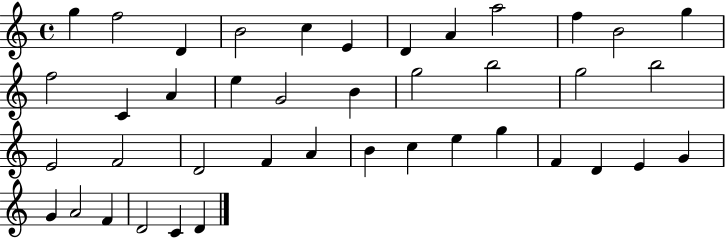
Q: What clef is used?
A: treble